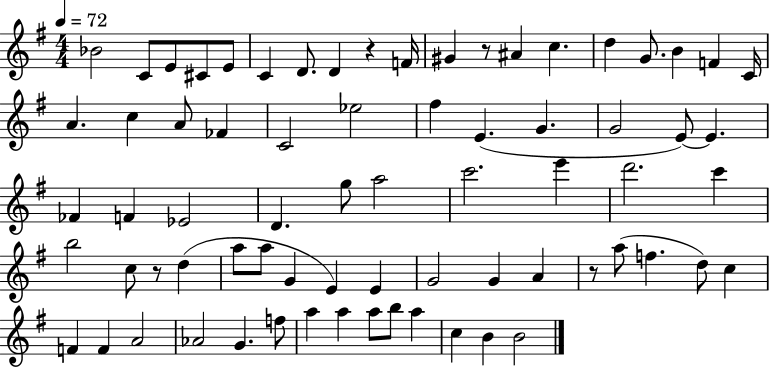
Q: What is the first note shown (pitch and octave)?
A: Bb4